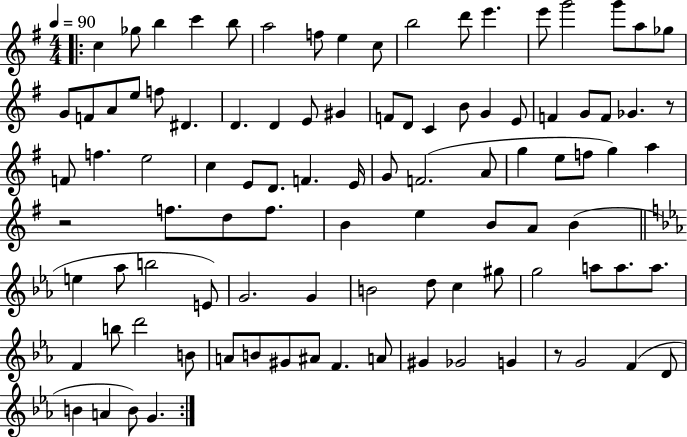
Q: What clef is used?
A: treble